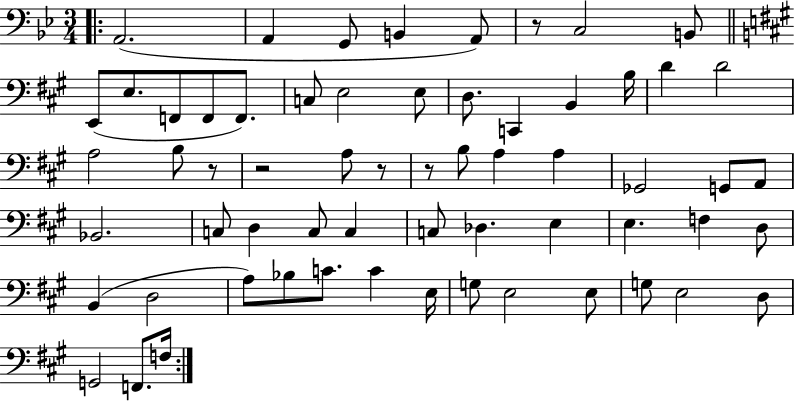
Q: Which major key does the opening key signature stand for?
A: Bb major